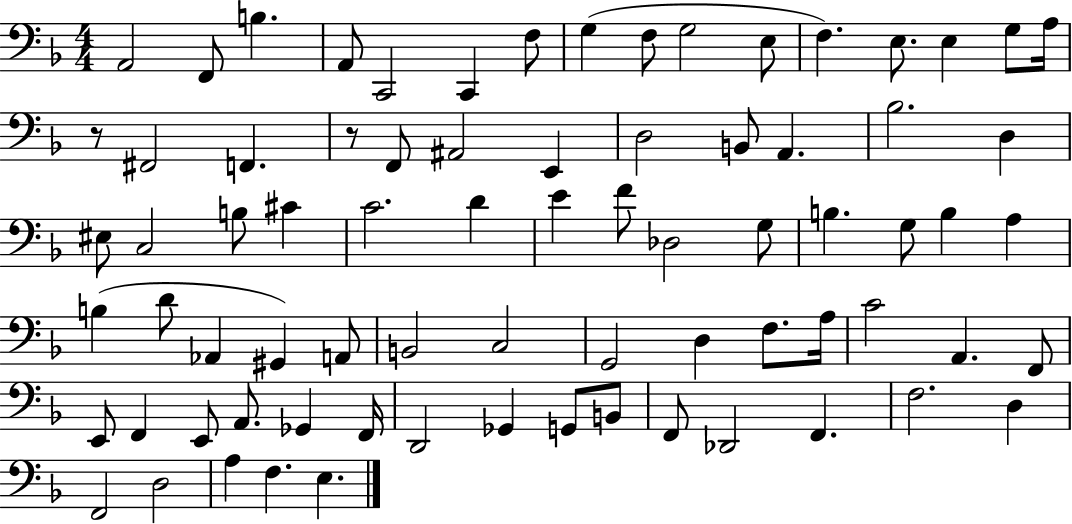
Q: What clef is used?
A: bass